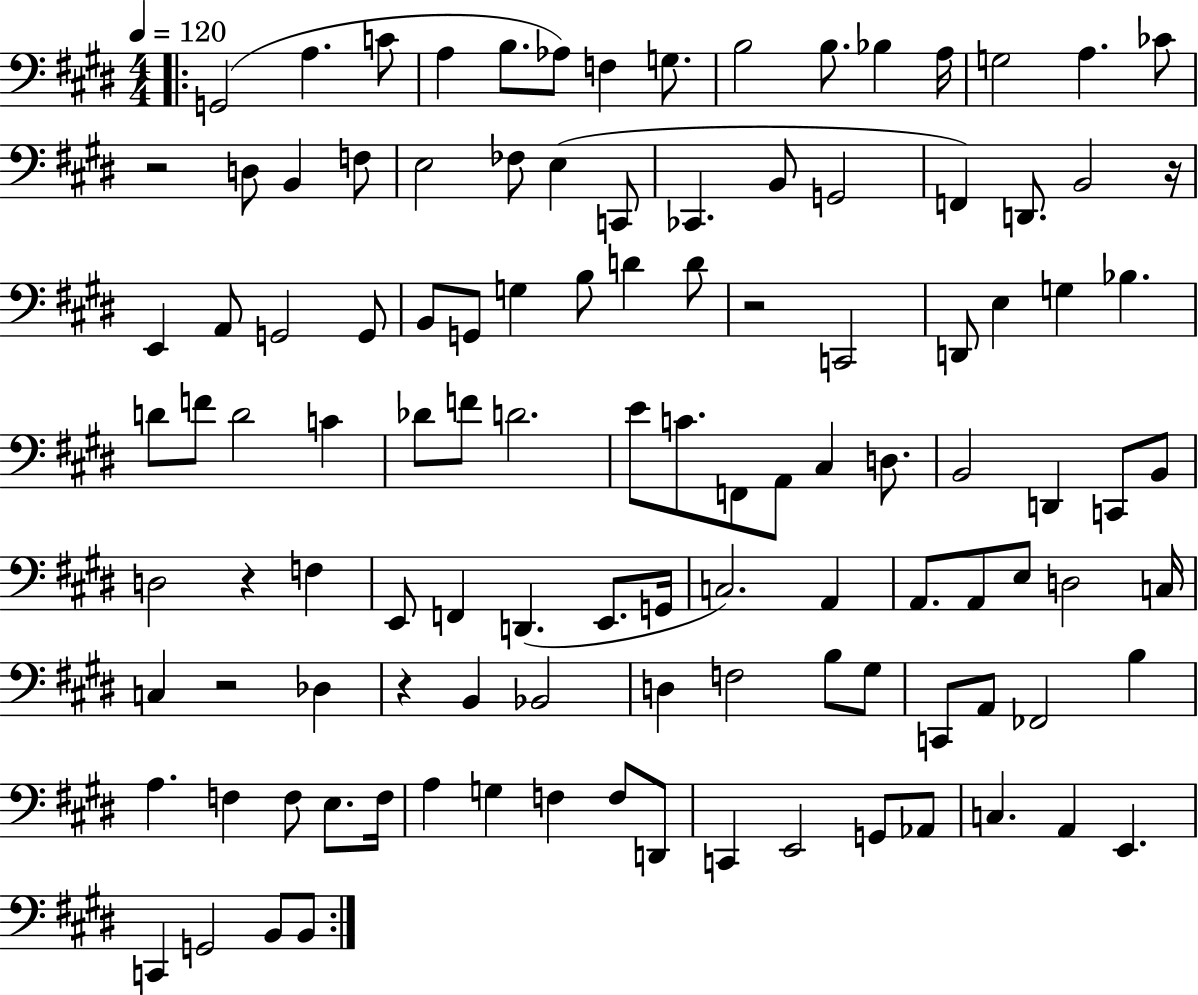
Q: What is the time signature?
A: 4/4